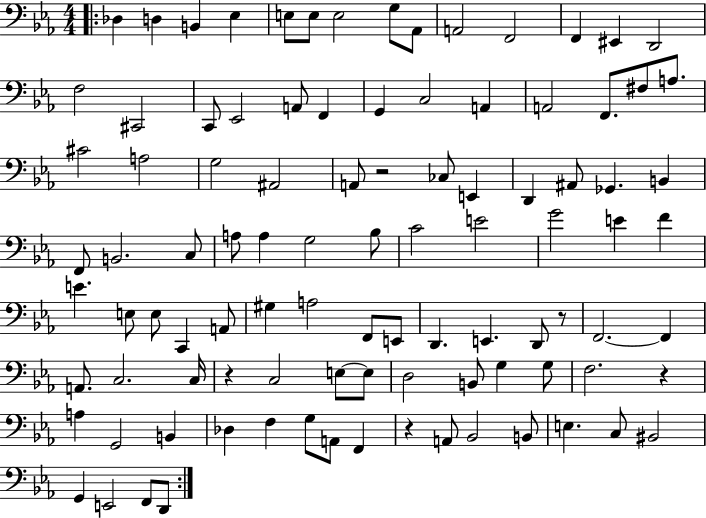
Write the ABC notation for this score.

X:1
T:
M:4/4
L:1/8
K:Eb clef=bass
|: _D,2 =D,2 =B,,2 E,2 | =E, =E, =E,4 G, A,, | =A,,4 F,,4 | F,,2 ^E,,2 D,,4 |
F,4 ^C,,4 | C,, E,,4 =A,, F,,2 | G,,2 C,4 =A,,2 | =A,,4 F,,3/2 ^F, =A,3/2 |
^C4 =A,4 | G,4 ^A,,4 | =A,, z4 _C, =E,,2 | D,,2 ^A,, _G,,3 =B,,2 |
F,, =B,,6 C, | =A, =A,2 G,4 B, | C4 =E4 | G4 =E2 F2 |
=E3 =E, =E, C,,2 =A,, | ^G,2 =A,4 F,, =E,, | D,,3 =E,,3 D,, z | F,,6- F,,2 |
=A,,3/2 C,6 C,/2 | z2 C,4 =E,- =E, | D,4 =B,, G,2 G, | F,6 z2 |
=A,2 G,,4 =B,,2 | _D,2 F,2 G, =A,, F,,2 | z2 =A,, B,,4 =B,, | =E,3 C, ^B,,4 |
G,,2 =E,,4 F,, D,, :|